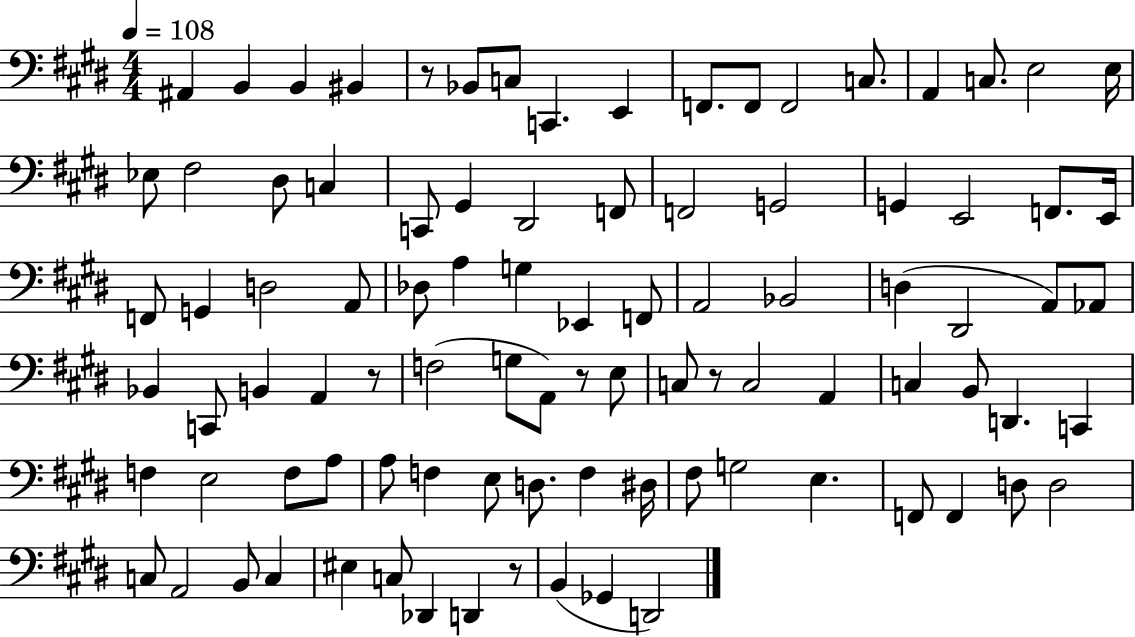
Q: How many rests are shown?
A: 5